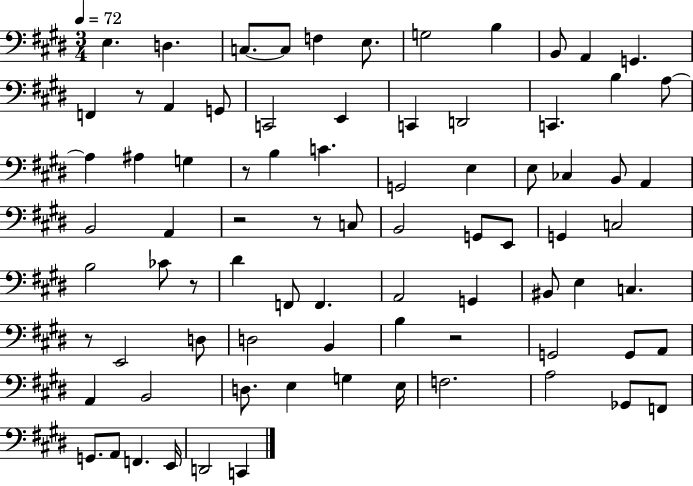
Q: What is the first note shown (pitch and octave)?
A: E3